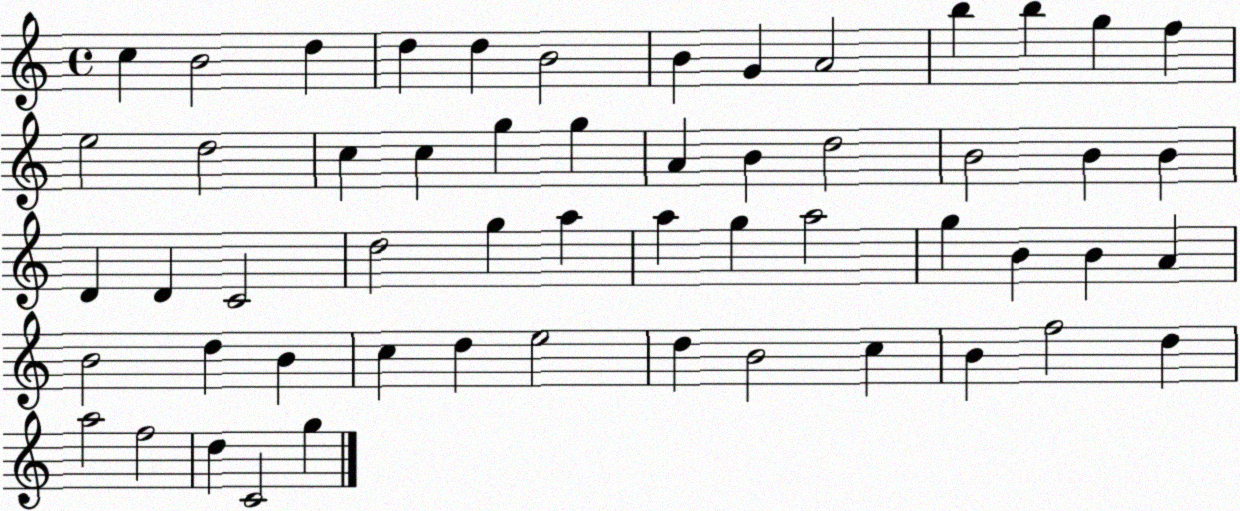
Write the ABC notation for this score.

X:1
T:
M:C
L:1/8
K:C
c2 B4 d2 | d2 d2 B4 | B2 G2 A4 | b2 b2 g2 f2 |
e4 d4 | c2 c2 g2 g2 | A2 B2 d4 | B4 B2 B2 |
D2 D2 C4 | d4 g2 a2 | a2 g2 a4 | g2 B2 B2 A2 |
B4 d2 B2 | c2 d2 e4 | d2 B4 c2 | B2 f4 d2 |
a4 f4 | d2 C4 g2 |]